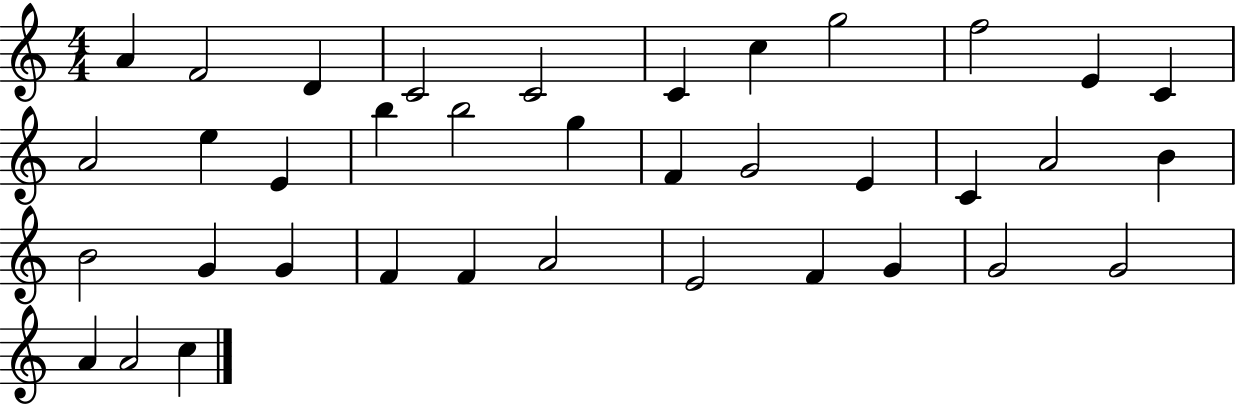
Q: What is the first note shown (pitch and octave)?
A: A4